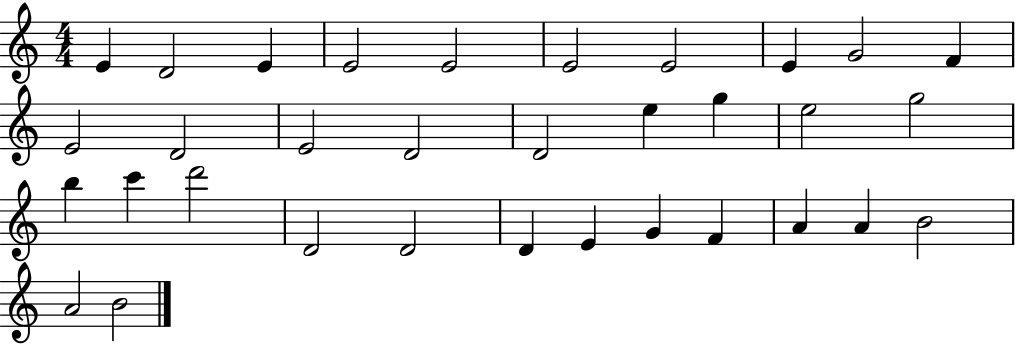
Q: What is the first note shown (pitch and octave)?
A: E4